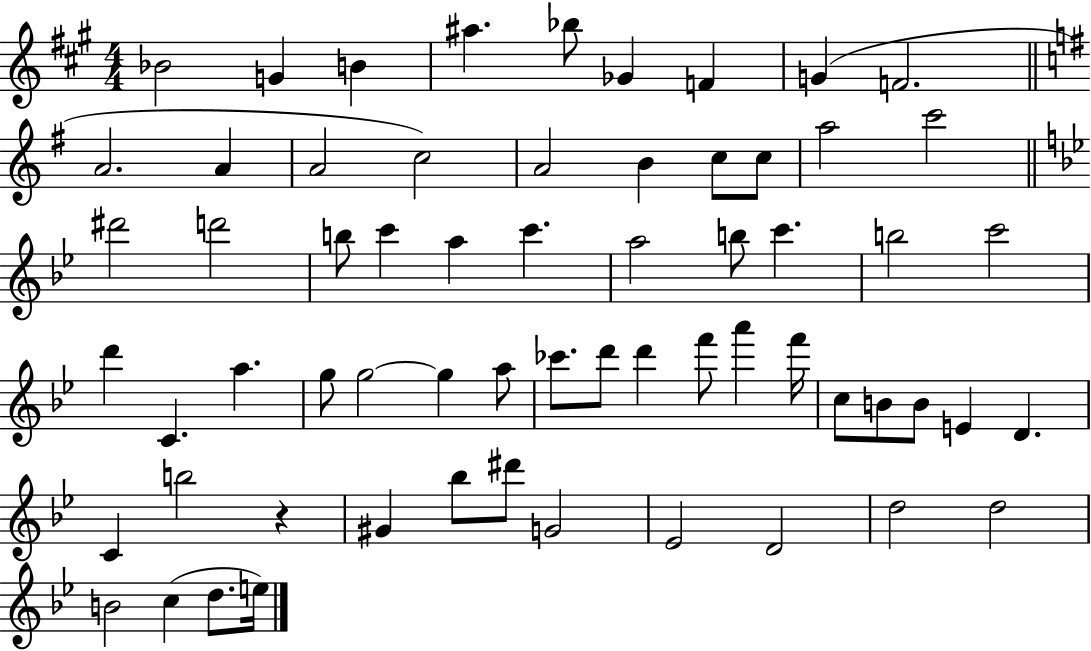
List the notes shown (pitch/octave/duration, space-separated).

Bb4/h G4/q B4/q A#5/q. Bb5/e Gb4/q F4/q G4/q F4/h. A4/h. A4/q A4/h C5/h A4/h B4/q C5/e C5/e A5/h C6/h D#6/h D6/h B5/e C6/q A5/q C6/q. A5/h B5/e C6/q. B5/h C6/h D6/q C4/q. A5/q. G5/e G5/h G5/q A5/e Cb6/e. D6/e D6/q F6/e A6/q F6/s C5/e B4/e B4/e E4/q D4/q. C4/q B5/h R/q G#4/q Bb5/e D#6/e G4/h Eb4/h D4/h D5/h D5/h B4/h C5/q D5/e. E5/s